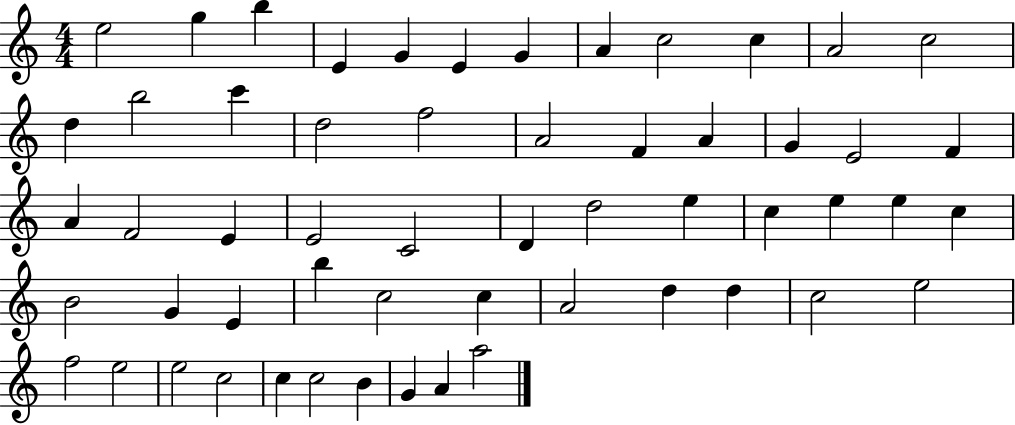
{
  \clef treble
  \numericTimeSignature
  \time 4/4
  \key c \major
  e''2 g''4 b''4 | e'4 g'4 e'4 g'4 | a'4 c''2 c''4 | a'2 c''2 | \break d''4 b''2 c'''4 | d''2 f''2 | a'2 f'4 a'4 | g'4 e'2 f'4 | \break a'4 f'2 e'4 | e'2 c'2 | d'4 d''2 e''4 | c''4 e''4 e''4 c''4 | \break b'2 g'4 e'4 | b''4 c''2 c''4 | a'2 d''4 d''4 | c''2 e''2 | \break f''2 e''2 | e''2 c''2 | c''4 c''2 b'4 | g'4 a'4 a''2 | \break \bar "|."
}